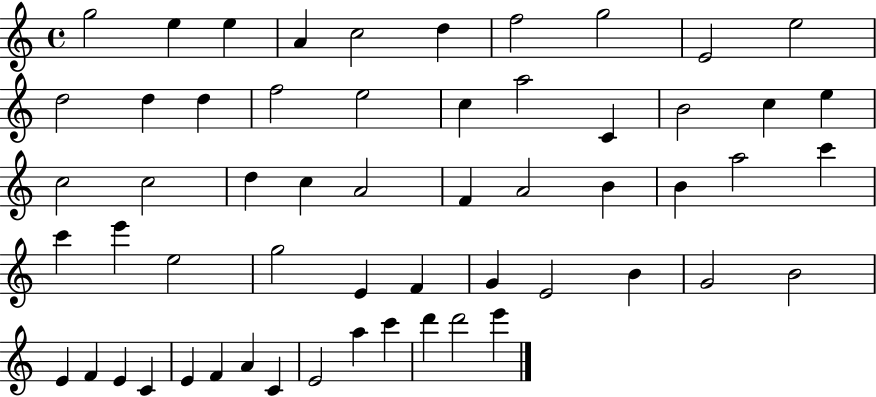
G5/h E5/q E5/q A4/q C5/h D5/q F5/h G5/h E4/h E5/h D5/h D5/q D5/q F5/h E5/h C5/q A5/h C4/q B4/h C5/q E5/q C5/h C5/h D5/q C5/q A4/h F4/q A4/h B4/q B4/q A5/h C6/q C6/q E6/q E5/h G5/h E4/q F4/q G4/q E4/h B4/q G4/h B4/h E4/q F4/q E4/q C4/q E4/q F4/q A4/q C4/q E4/h A5/q C6/q D6/q D6/h E6/q